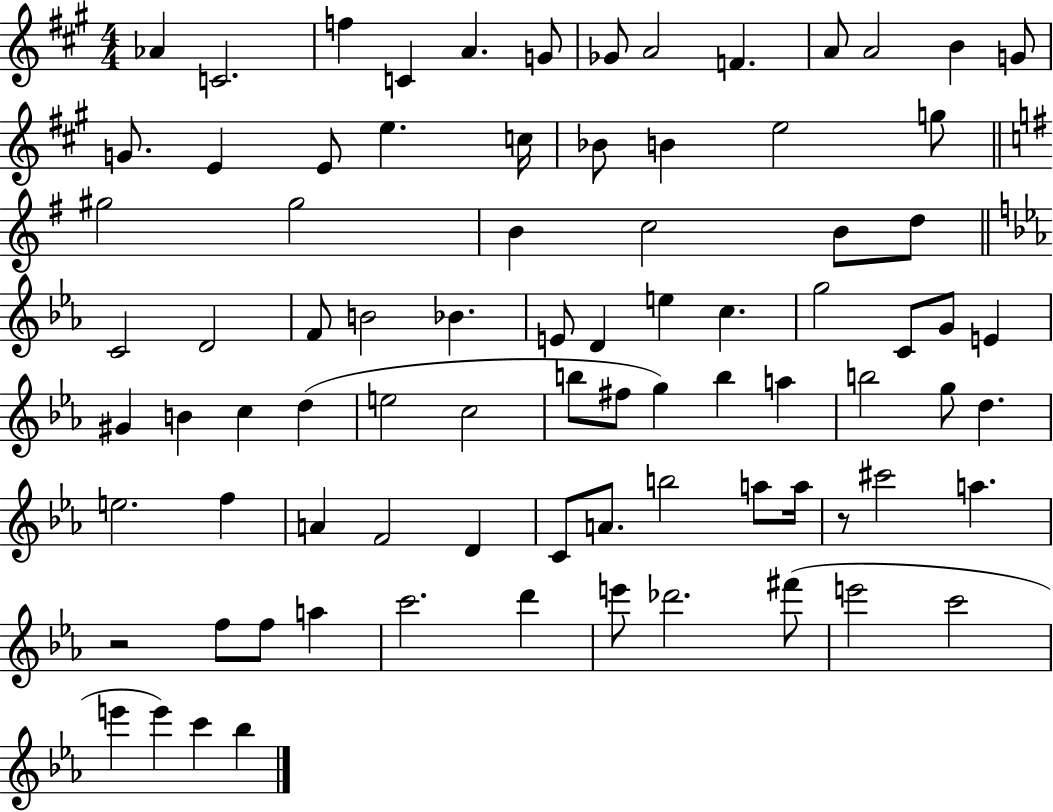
Ab4/q C4/h. F5/q C4/q A4/q. G4/e Gb4/e A4/h F4/q. A4/e A4/h B4/q G4/e G4/e. E4/q E4/e E5/q. C5/s Bb4/e B4/q E5/h G5/e G#5/h G#5/h B4/q C5/h B4/e D5/e C4/h D4/h F4/e B4/h Bb4/q. E4/e D4/q E5/q C5/q. G5/h C4/e G4/e E4/q G#4/q B4/q C5/q D5/q E5/h C5/h B5/e F#5/e G5/q B5/q A5/q B5/h G5/e D5/q. E5/h. F5/q A4/q F4/h D4/q C4/e A4/e. B5/h A5/e A5/s R/e C#6/h A5/q. R/h F5/e F5/e A5/q C6/h. D6/q E6/e Db6/h. F#6/e E6/h C6/h E6/q E6/q C6/q Bb5/q